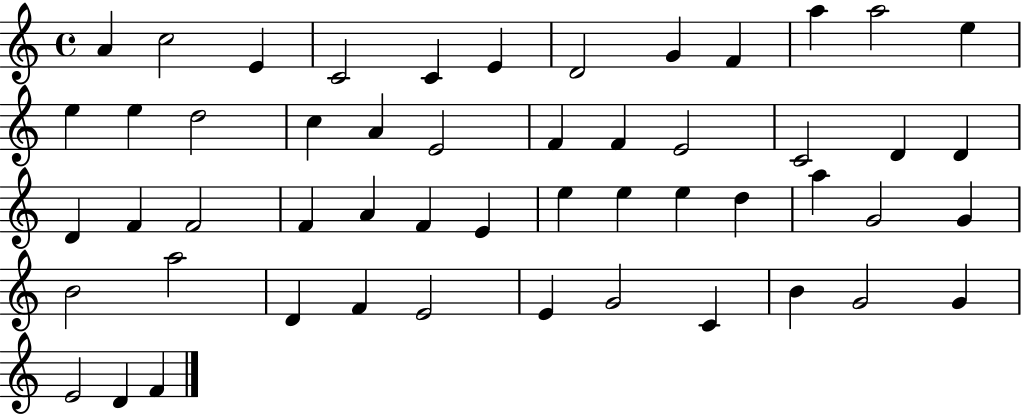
{
  \clef treble
  \time 4/4
  \defaultTimeSignature
  \key c \major
  a'4 c''2 e'4 | c'2 c'4 e'4 | d'2 g'4 f'4 | a''4 a''2 e''4 | \break e''4 e''4 d''2 | c''4 a'4 e'2 | f'4 f'4 e'2 | c'2 d'4 d'4 | \break d'4 f'4 f'2 | f'4 a'4 f'4 e'4 | e''4 e''4 e''4 d''4 | a''4 g'2 g'4 | \break b'2 a''2 | d'4 f'4 e'2 | e'4 g'2 c'4 | b'4 g'2 g'4 | \break e'2 d'4 f'4 | \bar "|."
}